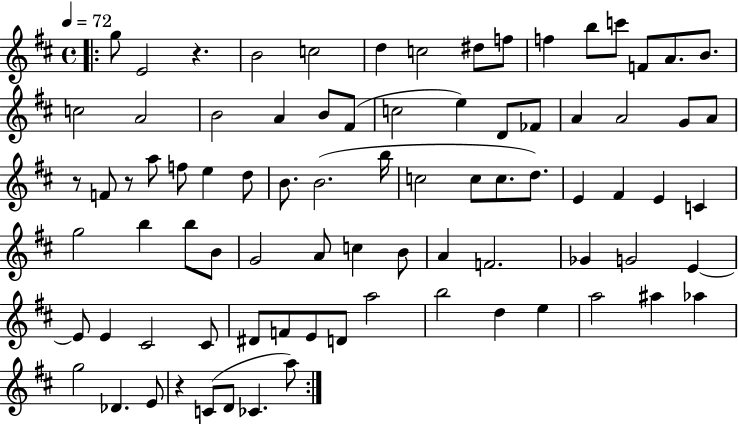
G5/e E4/h R/q. B4/h C5/h D5/q C5/h D#5/e F5/e F5/q B5/e C6/e F4/e A4/e. B4/e. C5/h A4/h B4/h A4/q B4/e F#4/e C5/h E5/q D4/e Fb4/e A4/q A4/h G4/e A4/e R/e F4/e R/e A5/e F5/e E5/q D5/e B4/e. B4/h. B5/s C5/h C5/e C5/e. D5/e. E4/q F#4/q E4/q C4/q G5/h B5/q B5/e B4/e G4/h A4/e C5/q B4/e A4/q F4/h. Gb4/q G4/h E4/q E4/e E4/q C#4/h C#4/e D#4/e F4/e E4/e D4/e A5/h B5/h D5/q E5/q A5/h A#5/q Ab5/q G5/h Db4/q. E4/e R/q C4/e D4/e Cb4/q. A5/e